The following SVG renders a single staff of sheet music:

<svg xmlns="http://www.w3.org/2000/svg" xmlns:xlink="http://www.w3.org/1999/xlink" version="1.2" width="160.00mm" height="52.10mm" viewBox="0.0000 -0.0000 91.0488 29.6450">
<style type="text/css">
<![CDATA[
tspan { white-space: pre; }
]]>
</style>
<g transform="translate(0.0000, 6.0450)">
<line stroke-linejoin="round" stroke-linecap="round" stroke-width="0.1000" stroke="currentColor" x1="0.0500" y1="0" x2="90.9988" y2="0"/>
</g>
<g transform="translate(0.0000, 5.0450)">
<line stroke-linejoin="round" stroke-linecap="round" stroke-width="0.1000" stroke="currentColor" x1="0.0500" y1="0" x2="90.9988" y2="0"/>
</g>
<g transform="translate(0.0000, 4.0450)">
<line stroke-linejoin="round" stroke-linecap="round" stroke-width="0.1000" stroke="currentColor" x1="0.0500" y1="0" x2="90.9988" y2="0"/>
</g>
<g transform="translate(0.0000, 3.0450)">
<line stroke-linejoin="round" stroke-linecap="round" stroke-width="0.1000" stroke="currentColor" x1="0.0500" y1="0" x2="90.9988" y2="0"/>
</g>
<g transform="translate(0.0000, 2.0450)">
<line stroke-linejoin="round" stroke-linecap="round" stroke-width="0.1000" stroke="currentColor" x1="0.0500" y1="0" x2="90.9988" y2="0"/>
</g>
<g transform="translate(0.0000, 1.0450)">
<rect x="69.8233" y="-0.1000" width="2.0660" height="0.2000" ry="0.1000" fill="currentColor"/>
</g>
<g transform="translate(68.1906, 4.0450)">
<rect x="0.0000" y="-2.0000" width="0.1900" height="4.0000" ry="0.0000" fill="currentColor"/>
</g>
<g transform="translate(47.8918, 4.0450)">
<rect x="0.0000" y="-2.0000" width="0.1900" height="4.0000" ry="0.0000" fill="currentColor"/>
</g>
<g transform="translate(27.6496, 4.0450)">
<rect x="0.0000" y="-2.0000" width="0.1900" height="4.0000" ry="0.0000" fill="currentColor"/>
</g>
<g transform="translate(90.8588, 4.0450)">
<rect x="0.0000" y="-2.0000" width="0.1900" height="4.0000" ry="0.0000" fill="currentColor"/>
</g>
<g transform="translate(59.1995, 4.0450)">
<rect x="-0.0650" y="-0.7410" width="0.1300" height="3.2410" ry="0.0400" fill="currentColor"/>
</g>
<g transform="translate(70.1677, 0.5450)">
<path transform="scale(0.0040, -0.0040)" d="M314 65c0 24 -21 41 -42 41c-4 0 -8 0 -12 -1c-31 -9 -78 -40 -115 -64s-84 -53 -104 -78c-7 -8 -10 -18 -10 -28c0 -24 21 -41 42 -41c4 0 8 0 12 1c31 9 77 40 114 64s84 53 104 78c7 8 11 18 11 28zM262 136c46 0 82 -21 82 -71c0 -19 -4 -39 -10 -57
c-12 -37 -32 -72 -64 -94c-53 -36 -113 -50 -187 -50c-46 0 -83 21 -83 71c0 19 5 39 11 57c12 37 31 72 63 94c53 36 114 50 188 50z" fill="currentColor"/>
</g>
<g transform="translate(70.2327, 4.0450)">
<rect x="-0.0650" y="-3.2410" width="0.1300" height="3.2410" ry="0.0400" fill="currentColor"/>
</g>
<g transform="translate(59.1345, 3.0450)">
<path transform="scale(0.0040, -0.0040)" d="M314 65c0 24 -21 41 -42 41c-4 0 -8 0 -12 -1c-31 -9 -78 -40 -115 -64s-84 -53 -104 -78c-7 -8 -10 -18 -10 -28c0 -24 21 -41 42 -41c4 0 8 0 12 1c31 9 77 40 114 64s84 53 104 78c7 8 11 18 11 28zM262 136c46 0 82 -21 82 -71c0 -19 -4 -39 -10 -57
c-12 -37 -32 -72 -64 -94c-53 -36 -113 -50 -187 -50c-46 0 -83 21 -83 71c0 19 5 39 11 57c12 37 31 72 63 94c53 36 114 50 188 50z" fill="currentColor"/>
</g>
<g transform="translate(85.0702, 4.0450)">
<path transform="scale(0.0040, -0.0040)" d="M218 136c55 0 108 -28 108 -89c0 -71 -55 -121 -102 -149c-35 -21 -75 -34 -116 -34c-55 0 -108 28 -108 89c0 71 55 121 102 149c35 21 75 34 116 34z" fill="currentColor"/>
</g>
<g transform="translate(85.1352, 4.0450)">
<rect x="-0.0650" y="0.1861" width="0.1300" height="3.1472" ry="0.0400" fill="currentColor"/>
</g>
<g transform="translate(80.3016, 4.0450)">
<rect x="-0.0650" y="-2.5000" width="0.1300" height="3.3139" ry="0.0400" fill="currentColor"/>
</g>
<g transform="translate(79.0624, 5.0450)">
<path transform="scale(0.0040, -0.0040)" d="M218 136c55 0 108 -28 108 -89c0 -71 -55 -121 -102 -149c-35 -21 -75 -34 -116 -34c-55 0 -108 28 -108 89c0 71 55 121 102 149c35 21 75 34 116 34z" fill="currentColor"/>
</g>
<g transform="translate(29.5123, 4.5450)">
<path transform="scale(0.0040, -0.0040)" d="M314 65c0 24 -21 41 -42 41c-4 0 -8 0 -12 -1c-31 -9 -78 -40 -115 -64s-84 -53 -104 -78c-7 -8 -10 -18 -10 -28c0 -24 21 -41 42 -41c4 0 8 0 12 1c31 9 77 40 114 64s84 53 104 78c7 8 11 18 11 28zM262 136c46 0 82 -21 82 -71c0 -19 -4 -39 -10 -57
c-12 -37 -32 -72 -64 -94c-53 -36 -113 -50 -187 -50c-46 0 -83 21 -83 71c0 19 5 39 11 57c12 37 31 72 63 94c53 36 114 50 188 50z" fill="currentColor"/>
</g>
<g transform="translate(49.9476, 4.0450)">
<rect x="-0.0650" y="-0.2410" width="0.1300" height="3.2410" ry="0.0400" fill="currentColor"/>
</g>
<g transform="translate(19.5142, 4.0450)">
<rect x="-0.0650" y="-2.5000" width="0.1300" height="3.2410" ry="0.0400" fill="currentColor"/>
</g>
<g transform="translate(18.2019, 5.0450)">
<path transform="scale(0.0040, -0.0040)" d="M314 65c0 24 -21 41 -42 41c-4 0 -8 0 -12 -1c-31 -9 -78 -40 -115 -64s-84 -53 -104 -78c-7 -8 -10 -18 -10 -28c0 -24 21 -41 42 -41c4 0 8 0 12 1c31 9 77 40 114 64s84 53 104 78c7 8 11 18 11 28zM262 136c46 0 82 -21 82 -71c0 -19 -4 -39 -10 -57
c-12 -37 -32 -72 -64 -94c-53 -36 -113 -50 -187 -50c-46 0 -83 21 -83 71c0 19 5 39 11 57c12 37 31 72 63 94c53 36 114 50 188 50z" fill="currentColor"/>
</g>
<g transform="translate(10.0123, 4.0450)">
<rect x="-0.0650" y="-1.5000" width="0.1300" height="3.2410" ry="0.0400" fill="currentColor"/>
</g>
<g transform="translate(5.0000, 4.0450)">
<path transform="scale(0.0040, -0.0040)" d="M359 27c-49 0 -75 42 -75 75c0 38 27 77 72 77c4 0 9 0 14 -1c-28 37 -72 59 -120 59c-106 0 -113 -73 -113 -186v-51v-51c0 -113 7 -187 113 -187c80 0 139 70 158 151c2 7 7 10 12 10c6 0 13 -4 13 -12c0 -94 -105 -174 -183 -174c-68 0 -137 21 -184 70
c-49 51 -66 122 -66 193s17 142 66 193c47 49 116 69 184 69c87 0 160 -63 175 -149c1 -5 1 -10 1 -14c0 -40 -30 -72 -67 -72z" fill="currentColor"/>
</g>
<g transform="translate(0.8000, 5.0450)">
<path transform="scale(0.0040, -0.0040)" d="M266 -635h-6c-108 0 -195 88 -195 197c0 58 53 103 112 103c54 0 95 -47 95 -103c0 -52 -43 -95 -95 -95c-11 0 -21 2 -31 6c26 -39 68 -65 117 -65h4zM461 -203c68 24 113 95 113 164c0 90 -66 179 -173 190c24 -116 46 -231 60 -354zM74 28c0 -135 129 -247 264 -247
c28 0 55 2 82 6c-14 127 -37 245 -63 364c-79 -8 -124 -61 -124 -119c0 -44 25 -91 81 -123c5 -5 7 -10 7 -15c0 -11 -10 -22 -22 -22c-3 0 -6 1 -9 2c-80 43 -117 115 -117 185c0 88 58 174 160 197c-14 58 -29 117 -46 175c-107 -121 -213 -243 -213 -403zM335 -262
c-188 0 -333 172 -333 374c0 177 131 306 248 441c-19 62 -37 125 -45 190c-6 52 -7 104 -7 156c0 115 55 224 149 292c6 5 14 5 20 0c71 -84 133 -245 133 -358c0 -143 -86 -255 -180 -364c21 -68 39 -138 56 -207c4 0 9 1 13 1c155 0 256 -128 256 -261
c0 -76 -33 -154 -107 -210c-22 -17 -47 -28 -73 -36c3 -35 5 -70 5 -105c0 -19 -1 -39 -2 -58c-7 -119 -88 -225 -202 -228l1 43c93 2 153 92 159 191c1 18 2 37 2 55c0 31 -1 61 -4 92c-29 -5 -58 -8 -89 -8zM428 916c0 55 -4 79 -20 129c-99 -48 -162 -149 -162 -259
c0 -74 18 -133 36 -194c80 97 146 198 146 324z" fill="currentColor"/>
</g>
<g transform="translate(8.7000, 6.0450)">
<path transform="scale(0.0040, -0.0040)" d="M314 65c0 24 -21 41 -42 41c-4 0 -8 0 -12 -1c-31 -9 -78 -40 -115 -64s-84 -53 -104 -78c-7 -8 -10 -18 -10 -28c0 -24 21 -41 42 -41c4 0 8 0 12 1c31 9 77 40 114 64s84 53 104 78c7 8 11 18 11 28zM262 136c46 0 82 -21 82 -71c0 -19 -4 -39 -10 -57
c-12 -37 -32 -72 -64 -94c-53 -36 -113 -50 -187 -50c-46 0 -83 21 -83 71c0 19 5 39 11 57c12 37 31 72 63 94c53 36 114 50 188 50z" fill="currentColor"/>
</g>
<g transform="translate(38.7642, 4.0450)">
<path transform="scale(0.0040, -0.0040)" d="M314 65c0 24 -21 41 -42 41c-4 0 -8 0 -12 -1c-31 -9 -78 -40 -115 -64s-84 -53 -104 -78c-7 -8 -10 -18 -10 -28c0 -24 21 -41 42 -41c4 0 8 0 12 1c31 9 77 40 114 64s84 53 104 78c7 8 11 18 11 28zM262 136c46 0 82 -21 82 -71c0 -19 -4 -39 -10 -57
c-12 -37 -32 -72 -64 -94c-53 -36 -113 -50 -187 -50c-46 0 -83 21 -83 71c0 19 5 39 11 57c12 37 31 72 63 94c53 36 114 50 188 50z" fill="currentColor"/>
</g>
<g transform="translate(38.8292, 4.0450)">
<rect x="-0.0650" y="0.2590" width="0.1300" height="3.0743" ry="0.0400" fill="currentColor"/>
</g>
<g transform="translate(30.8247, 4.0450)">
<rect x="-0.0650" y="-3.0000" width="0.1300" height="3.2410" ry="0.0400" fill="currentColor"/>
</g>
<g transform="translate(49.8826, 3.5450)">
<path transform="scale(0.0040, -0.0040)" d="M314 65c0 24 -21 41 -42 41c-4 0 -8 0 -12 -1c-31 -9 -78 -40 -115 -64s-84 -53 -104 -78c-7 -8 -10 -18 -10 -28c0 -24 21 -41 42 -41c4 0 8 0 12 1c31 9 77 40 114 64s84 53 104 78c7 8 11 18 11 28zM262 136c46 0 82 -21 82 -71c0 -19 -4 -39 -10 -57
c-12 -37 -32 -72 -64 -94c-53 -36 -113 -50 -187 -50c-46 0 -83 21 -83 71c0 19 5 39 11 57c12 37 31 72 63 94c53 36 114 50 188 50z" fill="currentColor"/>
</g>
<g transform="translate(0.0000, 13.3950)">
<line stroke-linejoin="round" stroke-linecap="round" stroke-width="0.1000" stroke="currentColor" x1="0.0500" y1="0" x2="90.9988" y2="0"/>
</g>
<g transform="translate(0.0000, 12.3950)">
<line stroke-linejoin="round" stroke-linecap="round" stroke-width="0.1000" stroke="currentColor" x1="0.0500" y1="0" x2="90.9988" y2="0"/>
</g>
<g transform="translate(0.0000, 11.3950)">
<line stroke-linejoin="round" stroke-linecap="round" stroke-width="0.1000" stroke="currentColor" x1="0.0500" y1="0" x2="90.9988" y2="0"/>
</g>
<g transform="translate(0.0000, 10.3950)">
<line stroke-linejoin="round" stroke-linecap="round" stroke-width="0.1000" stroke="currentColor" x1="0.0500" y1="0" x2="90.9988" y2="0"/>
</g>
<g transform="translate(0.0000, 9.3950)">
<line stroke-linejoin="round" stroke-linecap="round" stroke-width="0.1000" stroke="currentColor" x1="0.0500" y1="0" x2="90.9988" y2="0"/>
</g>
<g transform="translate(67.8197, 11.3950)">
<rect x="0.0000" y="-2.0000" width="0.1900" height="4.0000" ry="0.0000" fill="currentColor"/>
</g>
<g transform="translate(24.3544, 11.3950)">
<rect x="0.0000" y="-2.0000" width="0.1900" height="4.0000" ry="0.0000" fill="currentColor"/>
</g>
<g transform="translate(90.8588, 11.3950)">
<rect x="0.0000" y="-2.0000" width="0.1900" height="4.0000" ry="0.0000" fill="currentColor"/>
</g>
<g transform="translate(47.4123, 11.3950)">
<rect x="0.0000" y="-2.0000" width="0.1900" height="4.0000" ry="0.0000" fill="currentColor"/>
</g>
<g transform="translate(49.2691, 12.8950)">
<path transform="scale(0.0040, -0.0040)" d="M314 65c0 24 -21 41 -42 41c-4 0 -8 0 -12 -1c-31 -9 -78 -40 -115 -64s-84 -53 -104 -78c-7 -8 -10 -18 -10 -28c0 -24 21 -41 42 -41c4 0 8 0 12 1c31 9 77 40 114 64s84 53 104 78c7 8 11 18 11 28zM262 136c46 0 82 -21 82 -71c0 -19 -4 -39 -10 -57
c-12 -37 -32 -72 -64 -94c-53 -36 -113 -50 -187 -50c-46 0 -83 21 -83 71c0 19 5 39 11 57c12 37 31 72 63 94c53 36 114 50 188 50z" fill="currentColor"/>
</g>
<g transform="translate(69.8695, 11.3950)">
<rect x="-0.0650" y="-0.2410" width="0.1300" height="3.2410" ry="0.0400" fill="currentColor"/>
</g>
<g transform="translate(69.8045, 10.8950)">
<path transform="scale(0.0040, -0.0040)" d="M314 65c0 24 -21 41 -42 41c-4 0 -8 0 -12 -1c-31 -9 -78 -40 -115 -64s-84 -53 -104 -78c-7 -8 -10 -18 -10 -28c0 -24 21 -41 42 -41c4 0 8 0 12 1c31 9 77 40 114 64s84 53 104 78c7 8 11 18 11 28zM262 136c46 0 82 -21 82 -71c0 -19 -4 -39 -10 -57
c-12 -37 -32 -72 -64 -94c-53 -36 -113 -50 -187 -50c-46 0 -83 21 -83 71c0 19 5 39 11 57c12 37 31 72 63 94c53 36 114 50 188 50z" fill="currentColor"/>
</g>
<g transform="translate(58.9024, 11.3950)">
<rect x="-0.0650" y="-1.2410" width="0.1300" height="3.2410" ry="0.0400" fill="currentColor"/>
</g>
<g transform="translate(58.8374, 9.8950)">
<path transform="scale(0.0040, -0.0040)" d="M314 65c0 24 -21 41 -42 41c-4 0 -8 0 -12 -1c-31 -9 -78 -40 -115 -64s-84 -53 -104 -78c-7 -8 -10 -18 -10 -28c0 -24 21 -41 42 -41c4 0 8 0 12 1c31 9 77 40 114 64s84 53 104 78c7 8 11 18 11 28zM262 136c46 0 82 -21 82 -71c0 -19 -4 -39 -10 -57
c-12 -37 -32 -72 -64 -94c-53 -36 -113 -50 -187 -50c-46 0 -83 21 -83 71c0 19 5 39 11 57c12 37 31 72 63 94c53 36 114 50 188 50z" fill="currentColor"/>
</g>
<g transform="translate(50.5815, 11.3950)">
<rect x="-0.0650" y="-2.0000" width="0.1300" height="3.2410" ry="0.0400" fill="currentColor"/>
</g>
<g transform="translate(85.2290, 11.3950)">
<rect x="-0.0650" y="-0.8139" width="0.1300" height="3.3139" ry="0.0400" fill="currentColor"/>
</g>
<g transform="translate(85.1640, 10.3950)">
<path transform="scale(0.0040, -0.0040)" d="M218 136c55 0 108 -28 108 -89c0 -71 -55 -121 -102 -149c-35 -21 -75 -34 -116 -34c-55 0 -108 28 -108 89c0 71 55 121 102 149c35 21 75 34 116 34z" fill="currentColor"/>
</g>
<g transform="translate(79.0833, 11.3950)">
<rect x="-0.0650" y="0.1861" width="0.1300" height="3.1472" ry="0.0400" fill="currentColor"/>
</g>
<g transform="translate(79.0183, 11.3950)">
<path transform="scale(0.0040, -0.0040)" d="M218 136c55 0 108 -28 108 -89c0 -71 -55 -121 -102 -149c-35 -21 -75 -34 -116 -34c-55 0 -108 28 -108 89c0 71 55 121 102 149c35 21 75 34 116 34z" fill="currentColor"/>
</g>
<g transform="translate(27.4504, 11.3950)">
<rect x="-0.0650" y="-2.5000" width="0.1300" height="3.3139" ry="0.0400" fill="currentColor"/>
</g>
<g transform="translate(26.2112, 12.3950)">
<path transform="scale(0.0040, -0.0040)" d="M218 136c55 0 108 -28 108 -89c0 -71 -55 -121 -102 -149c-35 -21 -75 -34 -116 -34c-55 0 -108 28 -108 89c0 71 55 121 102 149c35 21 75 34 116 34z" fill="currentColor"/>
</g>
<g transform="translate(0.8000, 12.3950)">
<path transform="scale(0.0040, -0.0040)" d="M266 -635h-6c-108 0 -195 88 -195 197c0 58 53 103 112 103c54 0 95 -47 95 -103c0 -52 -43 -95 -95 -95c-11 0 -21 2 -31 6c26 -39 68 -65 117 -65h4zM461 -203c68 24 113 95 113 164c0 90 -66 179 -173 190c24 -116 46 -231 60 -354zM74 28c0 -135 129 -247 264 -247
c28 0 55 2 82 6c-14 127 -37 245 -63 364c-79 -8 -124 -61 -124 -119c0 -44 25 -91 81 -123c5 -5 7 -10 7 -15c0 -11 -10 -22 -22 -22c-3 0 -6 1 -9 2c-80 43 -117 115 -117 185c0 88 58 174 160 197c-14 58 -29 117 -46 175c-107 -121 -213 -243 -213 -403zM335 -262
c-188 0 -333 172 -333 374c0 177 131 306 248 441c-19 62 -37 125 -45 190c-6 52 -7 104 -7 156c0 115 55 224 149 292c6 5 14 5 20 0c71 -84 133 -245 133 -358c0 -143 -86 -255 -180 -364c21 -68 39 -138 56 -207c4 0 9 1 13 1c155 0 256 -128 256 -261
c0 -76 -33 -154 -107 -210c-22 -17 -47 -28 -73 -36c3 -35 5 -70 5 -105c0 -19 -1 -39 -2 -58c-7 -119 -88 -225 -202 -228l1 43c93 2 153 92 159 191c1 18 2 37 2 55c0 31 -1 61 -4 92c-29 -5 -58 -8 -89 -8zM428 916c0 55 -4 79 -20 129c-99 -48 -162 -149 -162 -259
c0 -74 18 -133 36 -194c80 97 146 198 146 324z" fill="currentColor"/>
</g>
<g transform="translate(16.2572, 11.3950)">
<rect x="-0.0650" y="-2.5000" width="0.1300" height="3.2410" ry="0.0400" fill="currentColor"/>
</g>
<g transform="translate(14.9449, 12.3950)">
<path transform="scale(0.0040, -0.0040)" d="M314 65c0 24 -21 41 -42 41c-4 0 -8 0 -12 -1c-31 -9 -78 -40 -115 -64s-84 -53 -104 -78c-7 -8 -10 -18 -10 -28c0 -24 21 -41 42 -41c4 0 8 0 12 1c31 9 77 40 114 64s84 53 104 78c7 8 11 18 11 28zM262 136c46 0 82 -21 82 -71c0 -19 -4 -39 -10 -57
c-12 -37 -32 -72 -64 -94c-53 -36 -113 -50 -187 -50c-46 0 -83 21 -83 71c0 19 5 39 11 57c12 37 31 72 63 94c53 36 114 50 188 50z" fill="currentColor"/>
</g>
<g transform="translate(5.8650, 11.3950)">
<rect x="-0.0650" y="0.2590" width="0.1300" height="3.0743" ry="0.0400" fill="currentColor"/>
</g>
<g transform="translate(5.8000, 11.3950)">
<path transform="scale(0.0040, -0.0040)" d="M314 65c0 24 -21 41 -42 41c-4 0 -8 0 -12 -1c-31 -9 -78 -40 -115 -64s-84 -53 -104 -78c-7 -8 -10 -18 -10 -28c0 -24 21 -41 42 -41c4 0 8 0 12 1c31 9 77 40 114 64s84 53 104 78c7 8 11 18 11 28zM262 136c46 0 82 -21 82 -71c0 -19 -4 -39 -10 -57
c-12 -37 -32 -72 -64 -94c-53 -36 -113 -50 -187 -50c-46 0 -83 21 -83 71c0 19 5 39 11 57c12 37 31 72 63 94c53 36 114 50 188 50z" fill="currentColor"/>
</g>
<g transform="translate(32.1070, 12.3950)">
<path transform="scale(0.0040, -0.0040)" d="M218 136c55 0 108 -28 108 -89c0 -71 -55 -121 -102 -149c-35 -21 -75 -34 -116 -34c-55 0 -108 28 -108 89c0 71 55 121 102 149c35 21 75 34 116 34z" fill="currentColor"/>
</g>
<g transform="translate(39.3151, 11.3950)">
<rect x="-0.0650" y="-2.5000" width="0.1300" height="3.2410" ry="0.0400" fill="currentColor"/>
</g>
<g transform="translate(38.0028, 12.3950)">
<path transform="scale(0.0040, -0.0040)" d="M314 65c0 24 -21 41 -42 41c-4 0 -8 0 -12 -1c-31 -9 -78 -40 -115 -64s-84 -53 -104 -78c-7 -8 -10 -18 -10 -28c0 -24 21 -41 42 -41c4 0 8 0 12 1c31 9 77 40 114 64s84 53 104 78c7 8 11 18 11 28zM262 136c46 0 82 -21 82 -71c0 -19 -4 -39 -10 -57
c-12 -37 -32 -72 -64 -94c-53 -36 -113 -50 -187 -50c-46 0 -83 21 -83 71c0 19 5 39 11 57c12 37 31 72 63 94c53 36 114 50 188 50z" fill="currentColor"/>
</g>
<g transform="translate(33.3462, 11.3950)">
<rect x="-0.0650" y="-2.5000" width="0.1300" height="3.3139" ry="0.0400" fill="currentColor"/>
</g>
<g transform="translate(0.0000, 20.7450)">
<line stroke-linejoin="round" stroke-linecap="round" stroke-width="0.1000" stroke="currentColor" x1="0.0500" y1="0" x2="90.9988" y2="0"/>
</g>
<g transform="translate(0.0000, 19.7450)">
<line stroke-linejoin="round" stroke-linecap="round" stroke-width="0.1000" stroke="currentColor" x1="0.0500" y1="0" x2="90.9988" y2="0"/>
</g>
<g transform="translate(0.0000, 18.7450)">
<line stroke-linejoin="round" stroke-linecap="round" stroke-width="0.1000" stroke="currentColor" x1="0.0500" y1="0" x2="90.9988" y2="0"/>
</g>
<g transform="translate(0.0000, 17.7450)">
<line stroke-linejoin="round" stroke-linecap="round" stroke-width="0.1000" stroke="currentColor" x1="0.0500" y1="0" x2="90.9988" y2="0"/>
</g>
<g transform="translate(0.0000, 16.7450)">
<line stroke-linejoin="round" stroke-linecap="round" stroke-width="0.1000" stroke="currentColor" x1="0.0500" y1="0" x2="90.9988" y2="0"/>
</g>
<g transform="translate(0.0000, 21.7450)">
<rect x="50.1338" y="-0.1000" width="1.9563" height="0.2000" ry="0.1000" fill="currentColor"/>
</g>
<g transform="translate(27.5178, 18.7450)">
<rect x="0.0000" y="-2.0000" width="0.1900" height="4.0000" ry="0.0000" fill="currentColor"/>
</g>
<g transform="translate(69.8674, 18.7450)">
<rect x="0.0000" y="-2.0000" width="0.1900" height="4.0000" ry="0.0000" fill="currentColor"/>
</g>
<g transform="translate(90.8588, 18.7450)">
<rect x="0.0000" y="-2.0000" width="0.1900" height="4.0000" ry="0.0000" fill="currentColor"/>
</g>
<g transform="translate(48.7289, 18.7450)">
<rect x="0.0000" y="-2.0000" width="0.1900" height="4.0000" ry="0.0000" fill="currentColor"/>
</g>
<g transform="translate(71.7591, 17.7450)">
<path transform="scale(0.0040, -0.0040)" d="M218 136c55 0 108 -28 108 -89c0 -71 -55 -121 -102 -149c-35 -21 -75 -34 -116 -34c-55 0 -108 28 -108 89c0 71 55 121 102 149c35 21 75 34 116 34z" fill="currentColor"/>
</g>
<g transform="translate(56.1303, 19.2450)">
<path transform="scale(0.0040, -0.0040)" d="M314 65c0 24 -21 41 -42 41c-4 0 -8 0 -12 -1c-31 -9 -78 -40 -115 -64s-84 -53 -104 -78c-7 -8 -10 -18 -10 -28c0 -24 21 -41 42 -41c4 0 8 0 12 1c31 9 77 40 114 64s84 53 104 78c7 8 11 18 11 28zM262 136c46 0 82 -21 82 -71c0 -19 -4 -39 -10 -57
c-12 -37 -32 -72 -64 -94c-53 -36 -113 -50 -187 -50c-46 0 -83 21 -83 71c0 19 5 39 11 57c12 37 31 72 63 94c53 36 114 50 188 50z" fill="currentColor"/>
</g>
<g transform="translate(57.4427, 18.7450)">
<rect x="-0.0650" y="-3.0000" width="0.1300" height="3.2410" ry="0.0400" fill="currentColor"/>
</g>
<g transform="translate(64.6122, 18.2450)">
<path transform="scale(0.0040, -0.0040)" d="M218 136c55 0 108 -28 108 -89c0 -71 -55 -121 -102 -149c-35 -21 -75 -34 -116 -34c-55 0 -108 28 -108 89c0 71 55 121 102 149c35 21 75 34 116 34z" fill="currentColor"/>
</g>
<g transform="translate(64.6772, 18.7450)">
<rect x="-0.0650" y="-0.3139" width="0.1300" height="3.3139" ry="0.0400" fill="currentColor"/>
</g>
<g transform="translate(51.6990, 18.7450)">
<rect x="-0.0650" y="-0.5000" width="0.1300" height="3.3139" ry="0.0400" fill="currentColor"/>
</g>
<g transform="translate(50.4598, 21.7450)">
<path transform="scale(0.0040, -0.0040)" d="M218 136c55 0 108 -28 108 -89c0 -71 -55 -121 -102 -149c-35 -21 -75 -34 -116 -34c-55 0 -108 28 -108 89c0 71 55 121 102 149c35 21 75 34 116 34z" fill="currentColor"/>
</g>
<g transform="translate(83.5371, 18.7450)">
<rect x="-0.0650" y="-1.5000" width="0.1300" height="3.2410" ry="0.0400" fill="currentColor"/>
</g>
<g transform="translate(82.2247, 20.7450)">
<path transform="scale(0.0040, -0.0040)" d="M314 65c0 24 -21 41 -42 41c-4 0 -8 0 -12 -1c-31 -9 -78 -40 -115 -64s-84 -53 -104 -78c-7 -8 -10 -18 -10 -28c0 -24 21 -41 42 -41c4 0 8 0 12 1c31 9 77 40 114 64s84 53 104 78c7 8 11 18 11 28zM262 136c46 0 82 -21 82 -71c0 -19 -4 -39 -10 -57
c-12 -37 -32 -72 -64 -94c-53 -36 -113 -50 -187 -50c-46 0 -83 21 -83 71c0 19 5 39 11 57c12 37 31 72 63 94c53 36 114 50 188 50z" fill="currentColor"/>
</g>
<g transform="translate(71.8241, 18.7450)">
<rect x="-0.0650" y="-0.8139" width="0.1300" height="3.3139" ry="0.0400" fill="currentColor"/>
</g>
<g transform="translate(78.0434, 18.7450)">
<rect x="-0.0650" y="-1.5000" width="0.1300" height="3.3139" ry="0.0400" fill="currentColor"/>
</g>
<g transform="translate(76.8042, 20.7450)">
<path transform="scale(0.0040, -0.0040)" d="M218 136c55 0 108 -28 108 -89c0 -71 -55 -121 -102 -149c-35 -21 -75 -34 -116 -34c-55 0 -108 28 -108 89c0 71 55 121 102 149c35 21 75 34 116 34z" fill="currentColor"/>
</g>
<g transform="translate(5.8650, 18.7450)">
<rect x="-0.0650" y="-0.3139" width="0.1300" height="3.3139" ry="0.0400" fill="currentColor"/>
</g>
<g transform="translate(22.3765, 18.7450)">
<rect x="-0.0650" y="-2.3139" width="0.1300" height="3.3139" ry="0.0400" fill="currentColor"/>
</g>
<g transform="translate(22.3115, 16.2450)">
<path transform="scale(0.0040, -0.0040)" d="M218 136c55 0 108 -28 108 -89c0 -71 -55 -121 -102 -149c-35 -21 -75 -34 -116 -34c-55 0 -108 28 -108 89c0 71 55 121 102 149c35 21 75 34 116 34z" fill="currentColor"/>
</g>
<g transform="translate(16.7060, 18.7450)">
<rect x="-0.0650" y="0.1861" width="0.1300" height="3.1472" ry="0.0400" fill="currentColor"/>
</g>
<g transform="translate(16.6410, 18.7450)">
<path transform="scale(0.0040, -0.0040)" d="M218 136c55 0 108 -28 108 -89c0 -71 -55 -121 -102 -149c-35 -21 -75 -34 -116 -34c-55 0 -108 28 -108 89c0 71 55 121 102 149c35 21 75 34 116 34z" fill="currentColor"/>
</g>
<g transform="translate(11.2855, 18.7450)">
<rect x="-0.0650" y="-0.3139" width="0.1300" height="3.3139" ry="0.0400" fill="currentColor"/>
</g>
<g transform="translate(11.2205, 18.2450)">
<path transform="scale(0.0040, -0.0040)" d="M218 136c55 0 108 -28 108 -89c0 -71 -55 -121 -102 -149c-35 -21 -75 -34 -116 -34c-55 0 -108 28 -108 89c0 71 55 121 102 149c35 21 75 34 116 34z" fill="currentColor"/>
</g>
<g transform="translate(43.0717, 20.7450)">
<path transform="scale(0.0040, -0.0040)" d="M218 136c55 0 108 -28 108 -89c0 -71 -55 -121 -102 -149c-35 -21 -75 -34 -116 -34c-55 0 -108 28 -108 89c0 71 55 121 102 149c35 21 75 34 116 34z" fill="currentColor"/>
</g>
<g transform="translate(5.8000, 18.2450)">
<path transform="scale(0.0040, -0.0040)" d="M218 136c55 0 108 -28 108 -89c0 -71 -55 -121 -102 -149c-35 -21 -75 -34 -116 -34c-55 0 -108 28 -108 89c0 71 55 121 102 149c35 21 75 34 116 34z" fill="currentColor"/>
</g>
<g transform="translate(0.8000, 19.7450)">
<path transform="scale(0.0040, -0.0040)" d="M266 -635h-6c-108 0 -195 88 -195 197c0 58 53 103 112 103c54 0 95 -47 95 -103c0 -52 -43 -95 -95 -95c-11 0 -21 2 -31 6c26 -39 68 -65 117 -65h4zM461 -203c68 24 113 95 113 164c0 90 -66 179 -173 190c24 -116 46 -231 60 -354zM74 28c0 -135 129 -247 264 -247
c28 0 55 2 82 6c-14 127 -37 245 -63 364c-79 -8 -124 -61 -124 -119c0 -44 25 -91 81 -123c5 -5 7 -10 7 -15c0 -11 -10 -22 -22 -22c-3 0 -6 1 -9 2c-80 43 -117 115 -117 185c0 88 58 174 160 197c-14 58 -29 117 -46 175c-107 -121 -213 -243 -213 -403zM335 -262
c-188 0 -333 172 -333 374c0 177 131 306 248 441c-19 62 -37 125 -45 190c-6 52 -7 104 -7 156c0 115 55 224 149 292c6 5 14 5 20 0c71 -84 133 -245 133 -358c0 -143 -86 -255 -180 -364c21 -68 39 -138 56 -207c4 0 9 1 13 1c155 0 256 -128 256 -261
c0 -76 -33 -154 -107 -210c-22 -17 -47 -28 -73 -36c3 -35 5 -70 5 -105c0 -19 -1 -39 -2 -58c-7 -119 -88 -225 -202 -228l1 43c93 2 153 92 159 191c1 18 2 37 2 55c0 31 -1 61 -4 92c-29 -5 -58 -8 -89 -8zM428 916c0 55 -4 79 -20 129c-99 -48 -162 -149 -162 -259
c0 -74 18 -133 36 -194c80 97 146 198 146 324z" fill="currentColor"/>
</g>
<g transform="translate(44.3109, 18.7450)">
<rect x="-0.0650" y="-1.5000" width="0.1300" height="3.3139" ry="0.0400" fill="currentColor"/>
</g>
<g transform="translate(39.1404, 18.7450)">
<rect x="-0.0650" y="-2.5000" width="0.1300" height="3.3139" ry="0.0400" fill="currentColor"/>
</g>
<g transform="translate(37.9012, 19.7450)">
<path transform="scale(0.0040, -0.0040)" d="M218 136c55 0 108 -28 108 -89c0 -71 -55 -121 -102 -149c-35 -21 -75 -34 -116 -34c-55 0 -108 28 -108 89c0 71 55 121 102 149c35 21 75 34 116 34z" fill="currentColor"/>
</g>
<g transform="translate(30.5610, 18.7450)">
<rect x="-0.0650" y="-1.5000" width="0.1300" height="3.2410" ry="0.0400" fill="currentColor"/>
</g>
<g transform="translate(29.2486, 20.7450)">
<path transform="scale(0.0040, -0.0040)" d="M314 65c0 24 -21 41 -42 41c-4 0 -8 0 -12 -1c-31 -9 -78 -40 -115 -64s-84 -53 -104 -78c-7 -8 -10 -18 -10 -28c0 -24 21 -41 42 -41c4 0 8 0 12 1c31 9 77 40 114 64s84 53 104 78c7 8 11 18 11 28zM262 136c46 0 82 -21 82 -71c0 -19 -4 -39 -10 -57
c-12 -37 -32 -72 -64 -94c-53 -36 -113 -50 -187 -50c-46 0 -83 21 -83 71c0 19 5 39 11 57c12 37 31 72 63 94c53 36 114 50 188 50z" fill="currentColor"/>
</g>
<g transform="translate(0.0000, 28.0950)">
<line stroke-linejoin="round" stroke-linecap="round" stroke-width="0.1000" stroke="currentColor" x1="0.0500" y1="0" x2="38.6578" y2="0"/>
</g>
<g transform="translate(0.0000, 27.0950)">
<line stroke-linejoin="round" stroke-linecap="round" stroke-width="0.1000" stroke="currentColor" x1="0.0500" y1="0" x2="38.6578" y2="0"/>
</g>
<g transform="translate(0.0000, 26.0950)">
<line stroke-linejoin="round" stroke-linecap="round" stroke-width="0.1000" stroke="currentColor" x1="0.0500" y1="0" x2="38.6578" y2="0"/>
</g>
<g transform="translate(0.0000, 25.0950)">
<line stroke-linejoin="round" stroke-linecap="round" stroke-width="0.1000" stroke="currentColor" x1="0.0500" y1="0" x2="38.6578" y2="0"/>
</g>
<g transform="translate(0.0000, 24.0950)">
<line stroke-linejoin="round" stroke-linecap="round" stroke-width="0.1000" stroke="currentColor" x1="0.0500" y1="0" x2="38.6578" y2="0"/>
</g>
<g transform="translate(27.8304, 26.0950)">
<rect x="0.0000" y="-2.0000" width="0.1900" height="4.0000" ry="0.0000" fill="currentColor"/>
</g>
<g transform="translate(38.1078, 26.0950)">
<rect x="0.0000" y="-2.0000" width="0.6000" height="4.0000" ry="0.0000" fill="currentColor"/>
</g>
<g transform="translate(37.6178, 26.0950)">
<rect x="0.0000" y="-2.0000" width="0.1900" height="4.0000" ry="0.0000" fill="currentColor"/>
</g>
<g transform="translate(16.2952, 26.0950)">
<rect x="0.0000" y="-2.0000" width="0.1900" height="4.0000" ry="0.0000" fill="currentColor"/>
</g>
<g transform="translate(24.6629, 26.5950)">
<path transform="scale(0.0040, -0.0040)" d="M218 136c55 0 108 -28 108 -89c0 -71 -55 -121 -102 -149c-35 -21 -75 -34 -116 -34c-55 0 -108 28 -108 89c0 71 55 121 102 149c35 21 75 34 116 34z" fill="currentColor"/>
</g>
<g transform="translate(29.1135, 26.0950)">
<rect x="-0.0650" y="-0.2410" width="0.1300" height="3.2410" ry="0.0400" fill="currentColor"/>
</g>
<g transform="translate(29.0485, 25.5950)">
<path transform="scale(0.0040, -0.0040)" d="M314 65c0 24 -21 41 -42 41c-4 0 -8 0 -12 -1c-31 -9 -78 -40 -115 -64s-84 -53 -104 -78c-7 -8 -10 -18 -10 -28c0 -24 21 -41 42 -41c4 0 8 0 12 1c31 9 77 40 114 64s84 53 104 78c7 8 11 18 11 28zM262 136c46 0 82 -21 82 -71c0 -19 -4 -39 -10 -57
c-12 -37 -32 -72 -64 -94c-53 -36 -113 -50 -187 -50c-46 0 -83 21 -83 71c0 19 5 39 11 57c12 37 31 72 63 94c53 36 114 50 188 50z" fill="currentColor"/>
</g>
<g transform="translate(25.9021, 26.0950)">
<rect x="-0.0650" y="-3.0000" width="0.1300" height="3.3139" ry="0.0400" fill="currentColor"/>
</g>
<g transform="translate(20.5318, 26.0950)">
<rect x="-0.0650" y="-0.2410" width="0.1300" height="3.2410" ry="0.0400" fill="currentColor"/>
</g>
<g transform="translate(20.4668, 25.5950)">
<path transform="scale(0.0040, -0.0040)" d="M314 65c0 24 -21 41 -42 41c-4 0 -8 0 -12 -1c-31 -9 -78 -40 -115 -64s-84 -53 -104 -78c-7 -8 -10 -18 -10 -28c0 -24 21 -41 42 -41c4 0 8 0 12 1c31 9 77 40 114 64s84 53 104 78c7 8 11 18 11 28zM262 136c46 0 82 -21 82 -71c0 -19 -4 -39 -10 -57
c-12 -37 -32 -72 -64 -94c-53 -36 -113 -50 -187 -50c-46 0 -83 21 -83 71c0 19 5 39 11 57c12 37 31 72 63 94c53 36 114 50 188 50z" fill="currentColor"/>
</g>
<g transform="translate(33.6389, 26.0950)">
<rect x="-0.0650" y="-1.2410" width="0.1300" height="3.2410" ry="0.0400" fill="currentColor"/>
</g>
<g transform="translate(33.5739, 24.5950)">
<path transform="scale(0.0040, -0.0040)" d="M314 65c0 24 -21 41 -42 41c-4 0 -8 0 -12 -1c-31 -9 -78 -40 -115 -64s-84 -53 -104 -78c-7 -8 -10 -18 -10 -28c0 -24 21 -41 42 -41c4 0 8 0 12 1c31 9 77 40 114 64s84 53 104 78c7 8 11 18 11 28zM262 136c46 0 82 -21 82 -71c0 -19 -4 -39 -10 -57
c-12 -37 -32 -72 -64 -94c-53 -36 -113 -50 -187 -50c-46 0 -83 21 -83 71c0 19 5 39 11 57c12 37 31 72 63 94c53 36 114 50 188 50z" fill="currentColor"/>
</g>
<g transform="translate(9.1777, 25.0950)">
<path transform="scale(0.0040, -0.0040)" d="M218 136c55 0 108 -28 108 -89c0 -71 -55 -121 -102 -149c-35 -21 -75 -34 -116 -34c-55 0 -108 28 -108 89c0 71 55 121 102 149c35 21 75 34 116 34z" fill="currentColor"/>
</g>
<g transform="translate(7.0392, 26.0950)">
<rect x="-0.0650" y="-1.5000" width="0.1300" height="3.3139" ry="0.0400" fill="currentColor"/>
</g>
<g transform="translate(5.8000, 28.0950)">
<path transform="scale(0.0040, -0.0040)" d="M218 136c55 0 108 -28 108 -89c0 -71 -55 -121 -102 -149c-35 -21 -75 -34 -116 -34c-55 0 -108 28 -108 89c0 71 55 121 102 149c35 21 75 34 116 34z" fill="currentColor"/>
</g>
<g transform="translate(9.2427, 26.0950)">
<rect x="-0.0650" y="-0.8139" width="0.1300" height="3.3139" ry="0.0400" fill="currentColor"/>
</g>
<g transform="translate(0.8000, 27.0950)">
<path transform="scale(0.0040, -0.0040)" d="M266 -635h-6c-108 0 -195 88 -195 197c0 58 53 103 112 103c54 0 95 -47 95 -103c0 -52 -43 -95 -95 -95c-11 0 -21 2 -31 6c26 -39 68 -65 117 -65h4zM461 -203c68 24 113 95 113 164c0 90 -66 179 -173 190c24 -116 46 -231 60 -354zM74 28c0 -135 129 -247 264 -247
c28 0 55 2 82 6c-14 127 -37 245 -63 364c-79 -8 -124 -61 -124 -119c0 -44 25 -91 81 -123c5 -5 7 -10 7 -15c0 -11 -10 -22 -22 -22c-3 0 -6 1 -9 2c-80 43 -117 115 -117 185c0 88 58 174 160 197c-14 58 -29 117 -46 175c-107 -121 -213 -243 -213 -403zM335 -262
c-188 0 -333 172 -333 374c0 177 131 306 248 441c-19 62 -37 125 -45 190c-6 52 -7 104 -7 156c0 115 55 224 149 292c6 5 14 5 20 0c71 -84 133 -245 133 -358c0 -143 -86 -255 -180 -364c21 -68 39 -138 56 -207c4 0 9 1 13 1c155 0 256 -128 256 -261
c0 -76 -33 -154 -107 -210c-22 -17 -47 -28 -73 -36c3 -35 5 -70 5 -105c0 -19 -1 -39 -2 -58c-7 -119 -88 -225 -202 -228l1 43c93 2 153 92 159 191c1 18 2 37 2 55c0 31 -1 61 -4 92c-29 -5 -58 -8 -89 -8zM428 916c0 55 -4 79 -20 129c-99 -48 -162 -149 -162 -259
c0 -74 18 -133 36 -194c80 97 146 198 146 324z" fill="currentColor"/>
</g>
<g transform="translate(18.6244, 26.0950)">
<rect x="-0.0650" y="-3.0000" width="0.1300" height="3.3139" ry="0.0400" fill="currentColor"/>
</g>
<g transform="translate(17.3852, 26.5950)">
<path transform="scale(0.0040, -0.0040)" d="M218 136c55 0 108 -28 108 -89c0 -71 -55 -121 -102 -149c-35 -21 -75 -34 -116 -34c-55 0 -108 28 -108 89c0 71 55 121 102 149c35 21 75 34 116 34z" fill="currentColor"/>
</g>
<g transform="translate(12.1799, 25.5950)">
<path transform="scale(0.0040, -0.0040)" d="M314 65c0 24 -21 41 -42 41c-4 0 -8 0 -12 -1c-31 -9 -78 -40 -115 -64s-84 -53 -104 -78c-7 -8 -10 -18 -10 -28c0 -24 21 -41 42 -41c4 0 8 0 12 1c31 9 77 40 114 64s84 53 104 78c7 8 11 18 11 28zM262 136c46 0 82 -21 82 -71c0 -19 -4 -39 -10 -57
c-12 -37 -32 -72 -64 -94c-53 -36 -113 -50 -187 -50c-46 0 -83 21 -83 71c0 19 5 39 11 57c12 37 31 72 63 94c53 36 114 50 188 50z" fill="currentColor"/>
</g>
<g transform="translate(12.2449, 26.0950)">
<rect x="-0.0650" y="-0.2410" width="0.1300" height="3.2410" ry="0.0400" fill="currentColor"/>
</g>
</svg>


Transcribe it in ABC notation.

X:1
T:
M:C
L:1/8
K:C
E4 G4 | A4 B4 | c4 d4 | b4 G2 B2 |
B4 G4 | G2 G2 G4 | F4 e4 | c4 B2 d2 |
c2 c2 B2 g2 | E4 G2 E2 | C2 A4 c2 | d2 E2 E4 |
E2 d2 c4 | A2 c4 A2 | c4 e4 |]